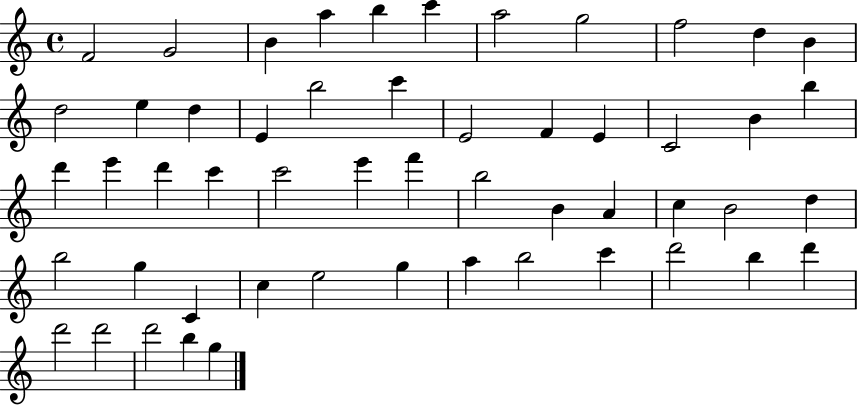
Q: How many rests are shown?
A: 0